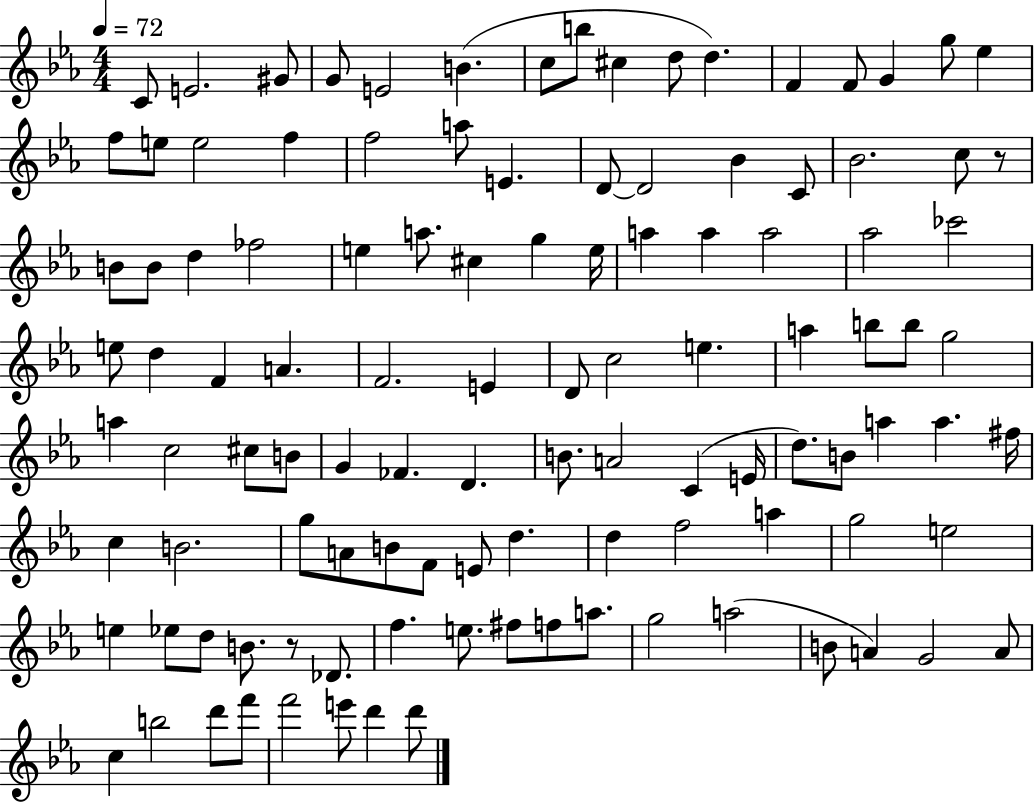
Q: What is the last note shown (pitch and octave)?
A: D6